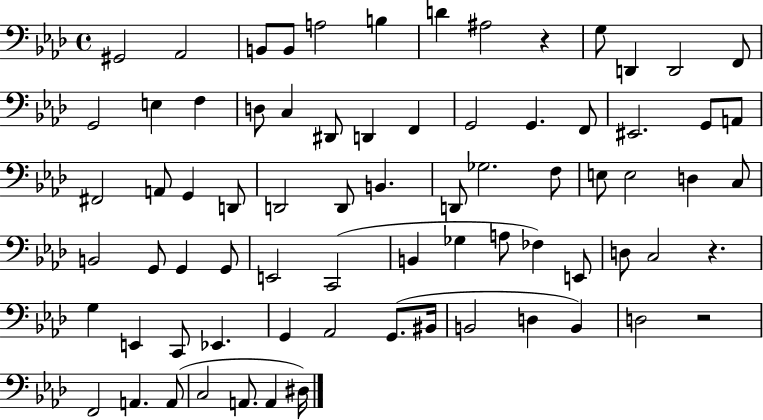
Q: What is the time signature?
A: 4/4